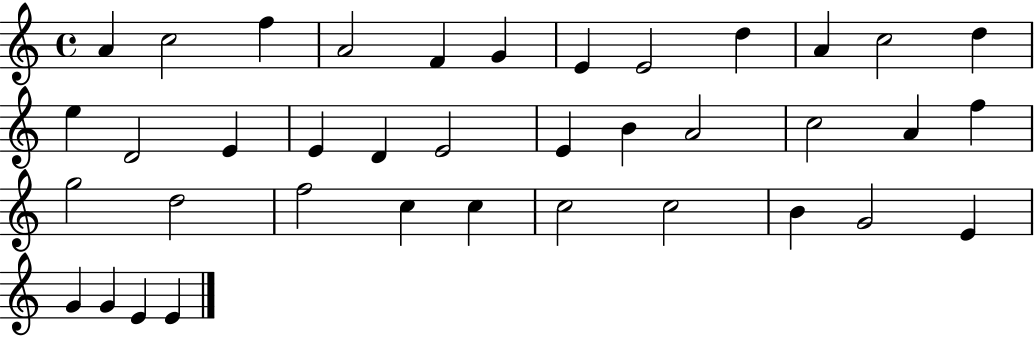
A4/q C5/h F5/q A4/h F4/q G4/q E4/q E4/h D5/q A4/q C5/h D5/q E5/q D4/h E4/q E4/q D4/q E4/h E4/q B4/q A4/h C5/h A4/q F5/q G5/h D5/h F5/h C5/q C5/q C5/h C5/h B4/q G4/h E4/q G4/q G4/q E4/q E4/q